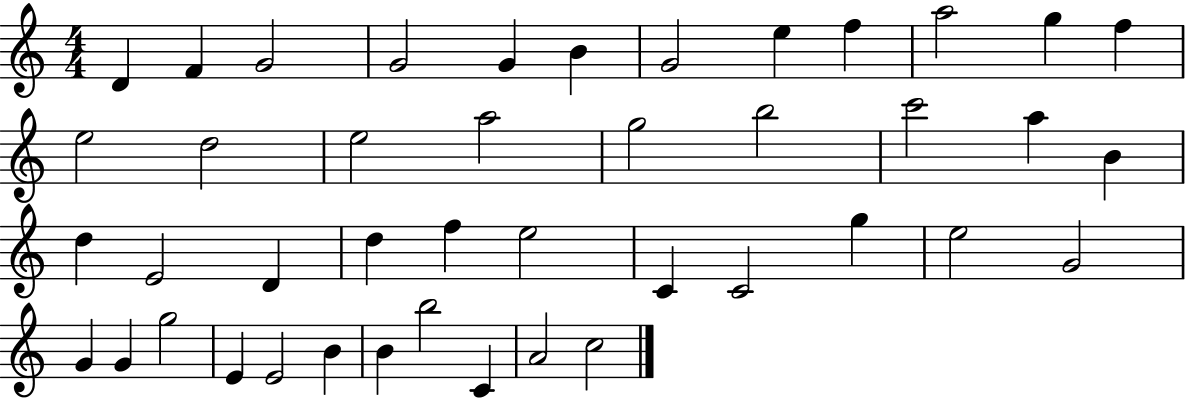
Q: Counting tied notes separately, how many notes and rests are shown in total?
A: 43